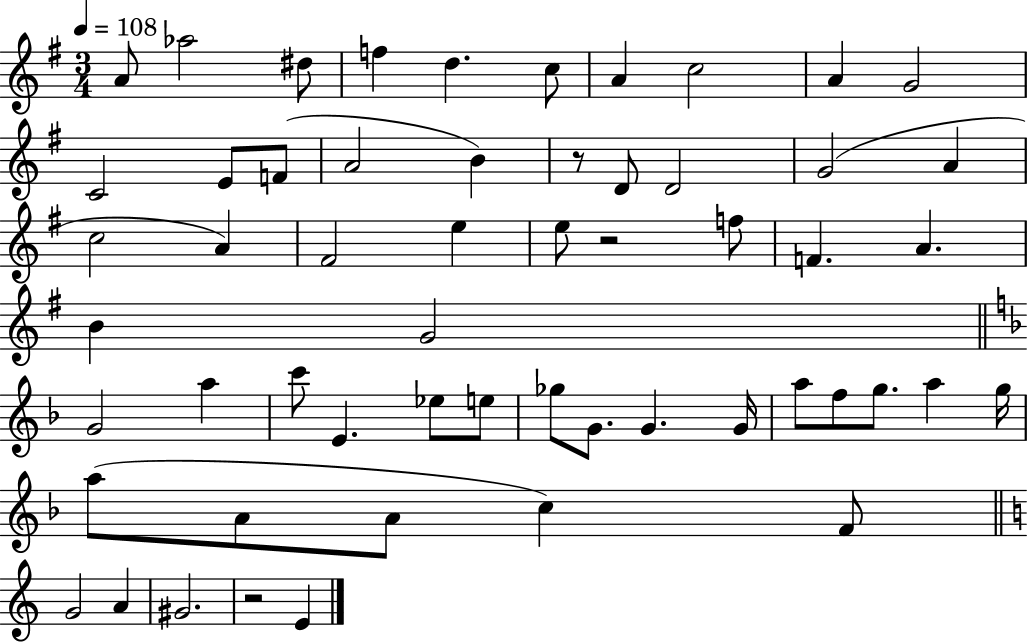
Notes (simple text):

A4/e Ab5/h D#5/e F5/q D5/q. C5/e A4/q C5/h A4/q G4/h C4/h E4/e F4/e A4/h B4/q R/e D4/e D4/h G4/h A4/q C5/h A4/q F#4/h E5/q E5/e R/h F5/e F4/q. A4/q. B4/q G4/h G4/h A5/q C6/e E4/q. Eb5/e E5/e Gb5/e G4/e. G4/q. G4/s A5/e F5/e G5/e. A5/q G5/s A5/e A4/e A4/e C5/q F4/e G4/h A4/q G#4/h. R/h E4/q